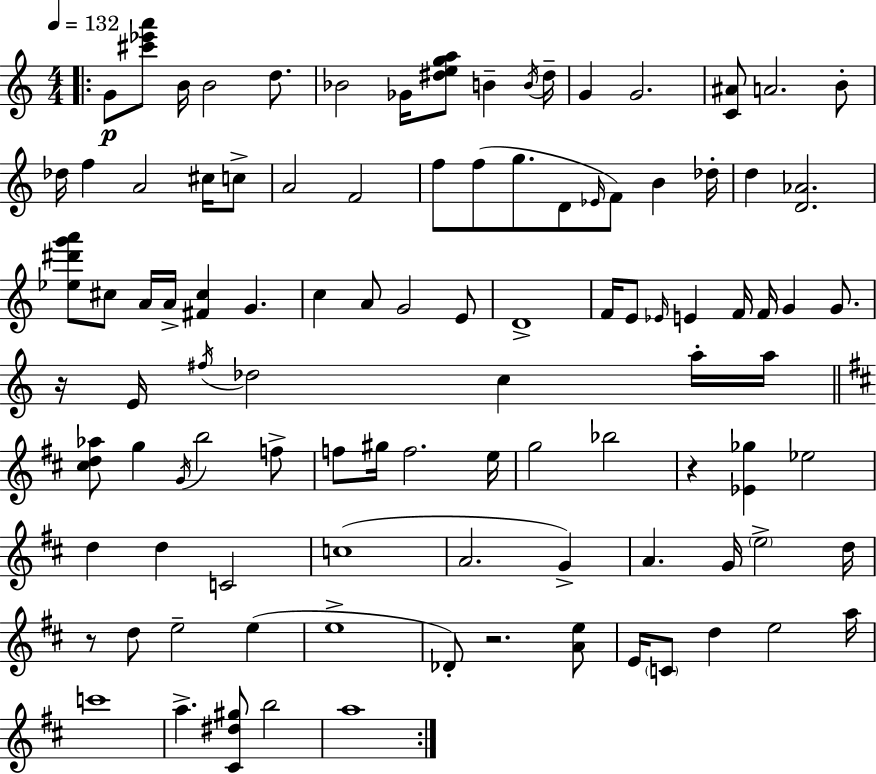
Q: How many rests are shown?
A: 4